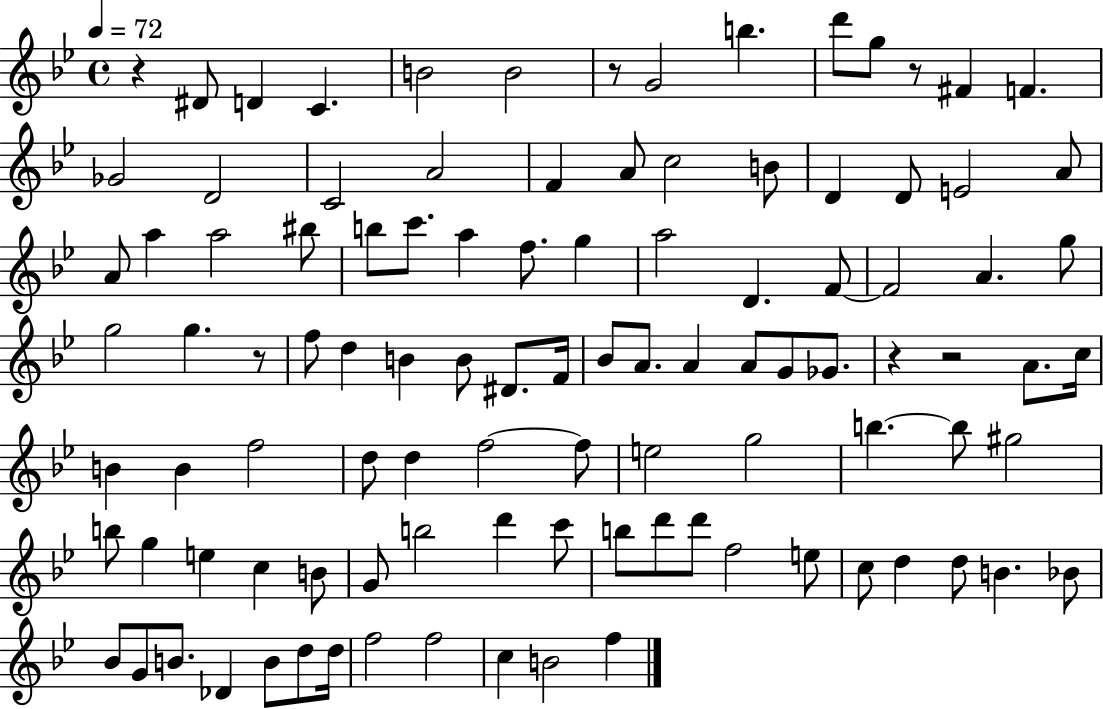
{
  \clef treble
  \time 4/4
  \defaultTimeSignature
  \key bes \major
  \tempo 4 = 72
  r4 dis'8 d'4 c'4. | b'2 b'2 | r8 g'2 b''4. | d'''8 g''8 r8 fis'4 f'4. | \break ges'2 d'2 | c'2 a'2 | f'4 a'8 c''2 b'8 | d'4 d'8 e'2 a'8 | \break a'8 a''4 a''2 bis''8 | b''8 c'''8. a''4 f''8. g''4 | a''2 d'4. f'8~ | f'2 a'4. g''8 | \break g''2 g''4. r8 | f''8 d''4 b'4 b'8 dis'8. f'16 | bes'8 a'8. a'4 a'8 g'8 ges'8. | r4 r2 a'8. c''16 | \break b'4 b'4 f''2 | d''8 d''4 f''2~ f''8 | e''2 g''2 | b''4.~ b''8 gis''2 | \break b''8 g''4 e''4 c''4 b'8 | g'8 b''2 d'''4 c'''8 | b''8 d'''8 d'''8 f''2 e''8 | c''8 d''4 d''8 b'4. bes'8 | \break bes'8 g'8 b'8. des'4 b'8 d''8 d''16 | f''2 f''2 | c''4 b'2 f''4 | \bar "|."
}